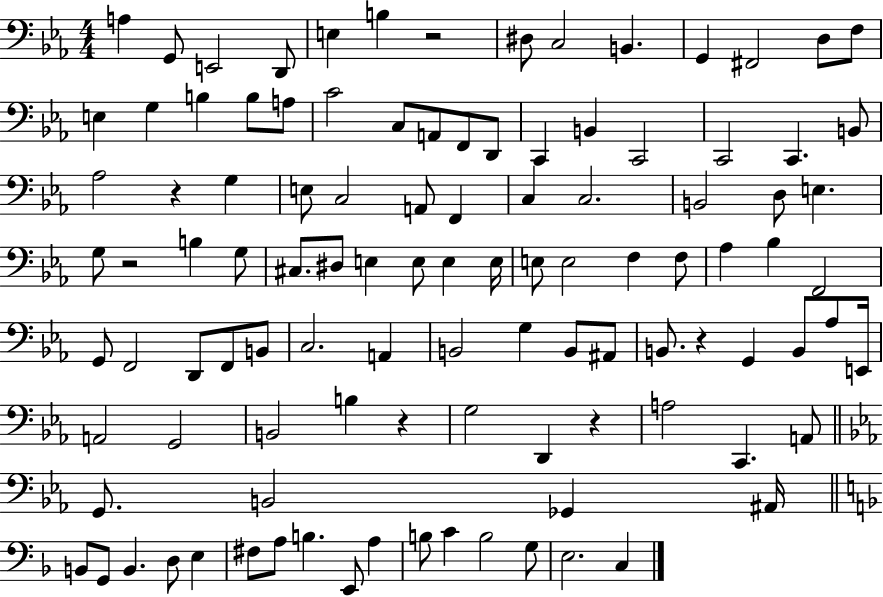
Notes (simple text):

A3/q G2/e E2/h D2/e E3/q B3/q R/h D#3/e C3/h B2/q. G2/q F#2/h D3/e F3/e E3/q G3/q B3/q B3/e A3/e C4/h C3/e A2/e F2/e D2/e C2/q B2/q C2/h C2/h C2/q. B2/e Ab3/h R/q G3/q E3/e C3/h A2/e F2/q C3/q C3/h. B2/h D3/e E3/q. G3/e R/h B3/q G3/e C#3/e. D#3/e E3/q E3/e E3/q E3/s E3/e E3/h F3/q F3/e Ab3/q Bb3/q F2/h G2/e F2/h D2/e F2/e B2/e C3/h. A2/q B2/h G3/q B2/e A#2/e B2/e. R/q G2/q B2/e Ab3/e E2/s A2/h G2/h B2/h B3/q R/q G3/h D2/q R/q A3/h C2/q. A2/e G2/e. B2/h Gb2/q A#2/s B2/e G2/e B2/q. D3/e E3/q F#3/e A3/e B3/q. E2/e A3/q B3/e C4/q B3/h G3/e E3/h. C3/q